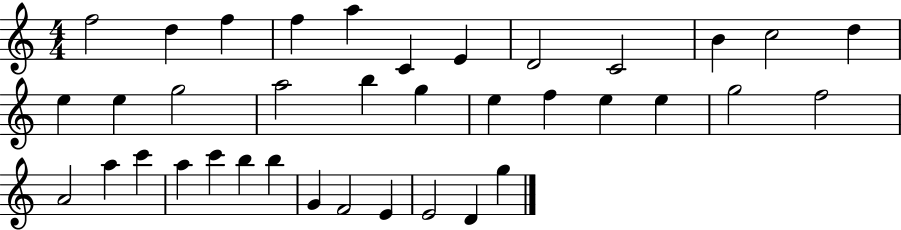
X:1
T:
M:4/4
L:1/8
K:C
f4 d2 f2 | f2 a2 C2 E2 | D4 C4 | B2 c4 d2 |
e2 e2 g4 | a4 b2 g2 | e2 f2 e2 e2 | g4 f4 |
A4 a2 c'2 | a2 c'2 b2 b2 | G2 F4 E2 | E4 D2 g2 |]